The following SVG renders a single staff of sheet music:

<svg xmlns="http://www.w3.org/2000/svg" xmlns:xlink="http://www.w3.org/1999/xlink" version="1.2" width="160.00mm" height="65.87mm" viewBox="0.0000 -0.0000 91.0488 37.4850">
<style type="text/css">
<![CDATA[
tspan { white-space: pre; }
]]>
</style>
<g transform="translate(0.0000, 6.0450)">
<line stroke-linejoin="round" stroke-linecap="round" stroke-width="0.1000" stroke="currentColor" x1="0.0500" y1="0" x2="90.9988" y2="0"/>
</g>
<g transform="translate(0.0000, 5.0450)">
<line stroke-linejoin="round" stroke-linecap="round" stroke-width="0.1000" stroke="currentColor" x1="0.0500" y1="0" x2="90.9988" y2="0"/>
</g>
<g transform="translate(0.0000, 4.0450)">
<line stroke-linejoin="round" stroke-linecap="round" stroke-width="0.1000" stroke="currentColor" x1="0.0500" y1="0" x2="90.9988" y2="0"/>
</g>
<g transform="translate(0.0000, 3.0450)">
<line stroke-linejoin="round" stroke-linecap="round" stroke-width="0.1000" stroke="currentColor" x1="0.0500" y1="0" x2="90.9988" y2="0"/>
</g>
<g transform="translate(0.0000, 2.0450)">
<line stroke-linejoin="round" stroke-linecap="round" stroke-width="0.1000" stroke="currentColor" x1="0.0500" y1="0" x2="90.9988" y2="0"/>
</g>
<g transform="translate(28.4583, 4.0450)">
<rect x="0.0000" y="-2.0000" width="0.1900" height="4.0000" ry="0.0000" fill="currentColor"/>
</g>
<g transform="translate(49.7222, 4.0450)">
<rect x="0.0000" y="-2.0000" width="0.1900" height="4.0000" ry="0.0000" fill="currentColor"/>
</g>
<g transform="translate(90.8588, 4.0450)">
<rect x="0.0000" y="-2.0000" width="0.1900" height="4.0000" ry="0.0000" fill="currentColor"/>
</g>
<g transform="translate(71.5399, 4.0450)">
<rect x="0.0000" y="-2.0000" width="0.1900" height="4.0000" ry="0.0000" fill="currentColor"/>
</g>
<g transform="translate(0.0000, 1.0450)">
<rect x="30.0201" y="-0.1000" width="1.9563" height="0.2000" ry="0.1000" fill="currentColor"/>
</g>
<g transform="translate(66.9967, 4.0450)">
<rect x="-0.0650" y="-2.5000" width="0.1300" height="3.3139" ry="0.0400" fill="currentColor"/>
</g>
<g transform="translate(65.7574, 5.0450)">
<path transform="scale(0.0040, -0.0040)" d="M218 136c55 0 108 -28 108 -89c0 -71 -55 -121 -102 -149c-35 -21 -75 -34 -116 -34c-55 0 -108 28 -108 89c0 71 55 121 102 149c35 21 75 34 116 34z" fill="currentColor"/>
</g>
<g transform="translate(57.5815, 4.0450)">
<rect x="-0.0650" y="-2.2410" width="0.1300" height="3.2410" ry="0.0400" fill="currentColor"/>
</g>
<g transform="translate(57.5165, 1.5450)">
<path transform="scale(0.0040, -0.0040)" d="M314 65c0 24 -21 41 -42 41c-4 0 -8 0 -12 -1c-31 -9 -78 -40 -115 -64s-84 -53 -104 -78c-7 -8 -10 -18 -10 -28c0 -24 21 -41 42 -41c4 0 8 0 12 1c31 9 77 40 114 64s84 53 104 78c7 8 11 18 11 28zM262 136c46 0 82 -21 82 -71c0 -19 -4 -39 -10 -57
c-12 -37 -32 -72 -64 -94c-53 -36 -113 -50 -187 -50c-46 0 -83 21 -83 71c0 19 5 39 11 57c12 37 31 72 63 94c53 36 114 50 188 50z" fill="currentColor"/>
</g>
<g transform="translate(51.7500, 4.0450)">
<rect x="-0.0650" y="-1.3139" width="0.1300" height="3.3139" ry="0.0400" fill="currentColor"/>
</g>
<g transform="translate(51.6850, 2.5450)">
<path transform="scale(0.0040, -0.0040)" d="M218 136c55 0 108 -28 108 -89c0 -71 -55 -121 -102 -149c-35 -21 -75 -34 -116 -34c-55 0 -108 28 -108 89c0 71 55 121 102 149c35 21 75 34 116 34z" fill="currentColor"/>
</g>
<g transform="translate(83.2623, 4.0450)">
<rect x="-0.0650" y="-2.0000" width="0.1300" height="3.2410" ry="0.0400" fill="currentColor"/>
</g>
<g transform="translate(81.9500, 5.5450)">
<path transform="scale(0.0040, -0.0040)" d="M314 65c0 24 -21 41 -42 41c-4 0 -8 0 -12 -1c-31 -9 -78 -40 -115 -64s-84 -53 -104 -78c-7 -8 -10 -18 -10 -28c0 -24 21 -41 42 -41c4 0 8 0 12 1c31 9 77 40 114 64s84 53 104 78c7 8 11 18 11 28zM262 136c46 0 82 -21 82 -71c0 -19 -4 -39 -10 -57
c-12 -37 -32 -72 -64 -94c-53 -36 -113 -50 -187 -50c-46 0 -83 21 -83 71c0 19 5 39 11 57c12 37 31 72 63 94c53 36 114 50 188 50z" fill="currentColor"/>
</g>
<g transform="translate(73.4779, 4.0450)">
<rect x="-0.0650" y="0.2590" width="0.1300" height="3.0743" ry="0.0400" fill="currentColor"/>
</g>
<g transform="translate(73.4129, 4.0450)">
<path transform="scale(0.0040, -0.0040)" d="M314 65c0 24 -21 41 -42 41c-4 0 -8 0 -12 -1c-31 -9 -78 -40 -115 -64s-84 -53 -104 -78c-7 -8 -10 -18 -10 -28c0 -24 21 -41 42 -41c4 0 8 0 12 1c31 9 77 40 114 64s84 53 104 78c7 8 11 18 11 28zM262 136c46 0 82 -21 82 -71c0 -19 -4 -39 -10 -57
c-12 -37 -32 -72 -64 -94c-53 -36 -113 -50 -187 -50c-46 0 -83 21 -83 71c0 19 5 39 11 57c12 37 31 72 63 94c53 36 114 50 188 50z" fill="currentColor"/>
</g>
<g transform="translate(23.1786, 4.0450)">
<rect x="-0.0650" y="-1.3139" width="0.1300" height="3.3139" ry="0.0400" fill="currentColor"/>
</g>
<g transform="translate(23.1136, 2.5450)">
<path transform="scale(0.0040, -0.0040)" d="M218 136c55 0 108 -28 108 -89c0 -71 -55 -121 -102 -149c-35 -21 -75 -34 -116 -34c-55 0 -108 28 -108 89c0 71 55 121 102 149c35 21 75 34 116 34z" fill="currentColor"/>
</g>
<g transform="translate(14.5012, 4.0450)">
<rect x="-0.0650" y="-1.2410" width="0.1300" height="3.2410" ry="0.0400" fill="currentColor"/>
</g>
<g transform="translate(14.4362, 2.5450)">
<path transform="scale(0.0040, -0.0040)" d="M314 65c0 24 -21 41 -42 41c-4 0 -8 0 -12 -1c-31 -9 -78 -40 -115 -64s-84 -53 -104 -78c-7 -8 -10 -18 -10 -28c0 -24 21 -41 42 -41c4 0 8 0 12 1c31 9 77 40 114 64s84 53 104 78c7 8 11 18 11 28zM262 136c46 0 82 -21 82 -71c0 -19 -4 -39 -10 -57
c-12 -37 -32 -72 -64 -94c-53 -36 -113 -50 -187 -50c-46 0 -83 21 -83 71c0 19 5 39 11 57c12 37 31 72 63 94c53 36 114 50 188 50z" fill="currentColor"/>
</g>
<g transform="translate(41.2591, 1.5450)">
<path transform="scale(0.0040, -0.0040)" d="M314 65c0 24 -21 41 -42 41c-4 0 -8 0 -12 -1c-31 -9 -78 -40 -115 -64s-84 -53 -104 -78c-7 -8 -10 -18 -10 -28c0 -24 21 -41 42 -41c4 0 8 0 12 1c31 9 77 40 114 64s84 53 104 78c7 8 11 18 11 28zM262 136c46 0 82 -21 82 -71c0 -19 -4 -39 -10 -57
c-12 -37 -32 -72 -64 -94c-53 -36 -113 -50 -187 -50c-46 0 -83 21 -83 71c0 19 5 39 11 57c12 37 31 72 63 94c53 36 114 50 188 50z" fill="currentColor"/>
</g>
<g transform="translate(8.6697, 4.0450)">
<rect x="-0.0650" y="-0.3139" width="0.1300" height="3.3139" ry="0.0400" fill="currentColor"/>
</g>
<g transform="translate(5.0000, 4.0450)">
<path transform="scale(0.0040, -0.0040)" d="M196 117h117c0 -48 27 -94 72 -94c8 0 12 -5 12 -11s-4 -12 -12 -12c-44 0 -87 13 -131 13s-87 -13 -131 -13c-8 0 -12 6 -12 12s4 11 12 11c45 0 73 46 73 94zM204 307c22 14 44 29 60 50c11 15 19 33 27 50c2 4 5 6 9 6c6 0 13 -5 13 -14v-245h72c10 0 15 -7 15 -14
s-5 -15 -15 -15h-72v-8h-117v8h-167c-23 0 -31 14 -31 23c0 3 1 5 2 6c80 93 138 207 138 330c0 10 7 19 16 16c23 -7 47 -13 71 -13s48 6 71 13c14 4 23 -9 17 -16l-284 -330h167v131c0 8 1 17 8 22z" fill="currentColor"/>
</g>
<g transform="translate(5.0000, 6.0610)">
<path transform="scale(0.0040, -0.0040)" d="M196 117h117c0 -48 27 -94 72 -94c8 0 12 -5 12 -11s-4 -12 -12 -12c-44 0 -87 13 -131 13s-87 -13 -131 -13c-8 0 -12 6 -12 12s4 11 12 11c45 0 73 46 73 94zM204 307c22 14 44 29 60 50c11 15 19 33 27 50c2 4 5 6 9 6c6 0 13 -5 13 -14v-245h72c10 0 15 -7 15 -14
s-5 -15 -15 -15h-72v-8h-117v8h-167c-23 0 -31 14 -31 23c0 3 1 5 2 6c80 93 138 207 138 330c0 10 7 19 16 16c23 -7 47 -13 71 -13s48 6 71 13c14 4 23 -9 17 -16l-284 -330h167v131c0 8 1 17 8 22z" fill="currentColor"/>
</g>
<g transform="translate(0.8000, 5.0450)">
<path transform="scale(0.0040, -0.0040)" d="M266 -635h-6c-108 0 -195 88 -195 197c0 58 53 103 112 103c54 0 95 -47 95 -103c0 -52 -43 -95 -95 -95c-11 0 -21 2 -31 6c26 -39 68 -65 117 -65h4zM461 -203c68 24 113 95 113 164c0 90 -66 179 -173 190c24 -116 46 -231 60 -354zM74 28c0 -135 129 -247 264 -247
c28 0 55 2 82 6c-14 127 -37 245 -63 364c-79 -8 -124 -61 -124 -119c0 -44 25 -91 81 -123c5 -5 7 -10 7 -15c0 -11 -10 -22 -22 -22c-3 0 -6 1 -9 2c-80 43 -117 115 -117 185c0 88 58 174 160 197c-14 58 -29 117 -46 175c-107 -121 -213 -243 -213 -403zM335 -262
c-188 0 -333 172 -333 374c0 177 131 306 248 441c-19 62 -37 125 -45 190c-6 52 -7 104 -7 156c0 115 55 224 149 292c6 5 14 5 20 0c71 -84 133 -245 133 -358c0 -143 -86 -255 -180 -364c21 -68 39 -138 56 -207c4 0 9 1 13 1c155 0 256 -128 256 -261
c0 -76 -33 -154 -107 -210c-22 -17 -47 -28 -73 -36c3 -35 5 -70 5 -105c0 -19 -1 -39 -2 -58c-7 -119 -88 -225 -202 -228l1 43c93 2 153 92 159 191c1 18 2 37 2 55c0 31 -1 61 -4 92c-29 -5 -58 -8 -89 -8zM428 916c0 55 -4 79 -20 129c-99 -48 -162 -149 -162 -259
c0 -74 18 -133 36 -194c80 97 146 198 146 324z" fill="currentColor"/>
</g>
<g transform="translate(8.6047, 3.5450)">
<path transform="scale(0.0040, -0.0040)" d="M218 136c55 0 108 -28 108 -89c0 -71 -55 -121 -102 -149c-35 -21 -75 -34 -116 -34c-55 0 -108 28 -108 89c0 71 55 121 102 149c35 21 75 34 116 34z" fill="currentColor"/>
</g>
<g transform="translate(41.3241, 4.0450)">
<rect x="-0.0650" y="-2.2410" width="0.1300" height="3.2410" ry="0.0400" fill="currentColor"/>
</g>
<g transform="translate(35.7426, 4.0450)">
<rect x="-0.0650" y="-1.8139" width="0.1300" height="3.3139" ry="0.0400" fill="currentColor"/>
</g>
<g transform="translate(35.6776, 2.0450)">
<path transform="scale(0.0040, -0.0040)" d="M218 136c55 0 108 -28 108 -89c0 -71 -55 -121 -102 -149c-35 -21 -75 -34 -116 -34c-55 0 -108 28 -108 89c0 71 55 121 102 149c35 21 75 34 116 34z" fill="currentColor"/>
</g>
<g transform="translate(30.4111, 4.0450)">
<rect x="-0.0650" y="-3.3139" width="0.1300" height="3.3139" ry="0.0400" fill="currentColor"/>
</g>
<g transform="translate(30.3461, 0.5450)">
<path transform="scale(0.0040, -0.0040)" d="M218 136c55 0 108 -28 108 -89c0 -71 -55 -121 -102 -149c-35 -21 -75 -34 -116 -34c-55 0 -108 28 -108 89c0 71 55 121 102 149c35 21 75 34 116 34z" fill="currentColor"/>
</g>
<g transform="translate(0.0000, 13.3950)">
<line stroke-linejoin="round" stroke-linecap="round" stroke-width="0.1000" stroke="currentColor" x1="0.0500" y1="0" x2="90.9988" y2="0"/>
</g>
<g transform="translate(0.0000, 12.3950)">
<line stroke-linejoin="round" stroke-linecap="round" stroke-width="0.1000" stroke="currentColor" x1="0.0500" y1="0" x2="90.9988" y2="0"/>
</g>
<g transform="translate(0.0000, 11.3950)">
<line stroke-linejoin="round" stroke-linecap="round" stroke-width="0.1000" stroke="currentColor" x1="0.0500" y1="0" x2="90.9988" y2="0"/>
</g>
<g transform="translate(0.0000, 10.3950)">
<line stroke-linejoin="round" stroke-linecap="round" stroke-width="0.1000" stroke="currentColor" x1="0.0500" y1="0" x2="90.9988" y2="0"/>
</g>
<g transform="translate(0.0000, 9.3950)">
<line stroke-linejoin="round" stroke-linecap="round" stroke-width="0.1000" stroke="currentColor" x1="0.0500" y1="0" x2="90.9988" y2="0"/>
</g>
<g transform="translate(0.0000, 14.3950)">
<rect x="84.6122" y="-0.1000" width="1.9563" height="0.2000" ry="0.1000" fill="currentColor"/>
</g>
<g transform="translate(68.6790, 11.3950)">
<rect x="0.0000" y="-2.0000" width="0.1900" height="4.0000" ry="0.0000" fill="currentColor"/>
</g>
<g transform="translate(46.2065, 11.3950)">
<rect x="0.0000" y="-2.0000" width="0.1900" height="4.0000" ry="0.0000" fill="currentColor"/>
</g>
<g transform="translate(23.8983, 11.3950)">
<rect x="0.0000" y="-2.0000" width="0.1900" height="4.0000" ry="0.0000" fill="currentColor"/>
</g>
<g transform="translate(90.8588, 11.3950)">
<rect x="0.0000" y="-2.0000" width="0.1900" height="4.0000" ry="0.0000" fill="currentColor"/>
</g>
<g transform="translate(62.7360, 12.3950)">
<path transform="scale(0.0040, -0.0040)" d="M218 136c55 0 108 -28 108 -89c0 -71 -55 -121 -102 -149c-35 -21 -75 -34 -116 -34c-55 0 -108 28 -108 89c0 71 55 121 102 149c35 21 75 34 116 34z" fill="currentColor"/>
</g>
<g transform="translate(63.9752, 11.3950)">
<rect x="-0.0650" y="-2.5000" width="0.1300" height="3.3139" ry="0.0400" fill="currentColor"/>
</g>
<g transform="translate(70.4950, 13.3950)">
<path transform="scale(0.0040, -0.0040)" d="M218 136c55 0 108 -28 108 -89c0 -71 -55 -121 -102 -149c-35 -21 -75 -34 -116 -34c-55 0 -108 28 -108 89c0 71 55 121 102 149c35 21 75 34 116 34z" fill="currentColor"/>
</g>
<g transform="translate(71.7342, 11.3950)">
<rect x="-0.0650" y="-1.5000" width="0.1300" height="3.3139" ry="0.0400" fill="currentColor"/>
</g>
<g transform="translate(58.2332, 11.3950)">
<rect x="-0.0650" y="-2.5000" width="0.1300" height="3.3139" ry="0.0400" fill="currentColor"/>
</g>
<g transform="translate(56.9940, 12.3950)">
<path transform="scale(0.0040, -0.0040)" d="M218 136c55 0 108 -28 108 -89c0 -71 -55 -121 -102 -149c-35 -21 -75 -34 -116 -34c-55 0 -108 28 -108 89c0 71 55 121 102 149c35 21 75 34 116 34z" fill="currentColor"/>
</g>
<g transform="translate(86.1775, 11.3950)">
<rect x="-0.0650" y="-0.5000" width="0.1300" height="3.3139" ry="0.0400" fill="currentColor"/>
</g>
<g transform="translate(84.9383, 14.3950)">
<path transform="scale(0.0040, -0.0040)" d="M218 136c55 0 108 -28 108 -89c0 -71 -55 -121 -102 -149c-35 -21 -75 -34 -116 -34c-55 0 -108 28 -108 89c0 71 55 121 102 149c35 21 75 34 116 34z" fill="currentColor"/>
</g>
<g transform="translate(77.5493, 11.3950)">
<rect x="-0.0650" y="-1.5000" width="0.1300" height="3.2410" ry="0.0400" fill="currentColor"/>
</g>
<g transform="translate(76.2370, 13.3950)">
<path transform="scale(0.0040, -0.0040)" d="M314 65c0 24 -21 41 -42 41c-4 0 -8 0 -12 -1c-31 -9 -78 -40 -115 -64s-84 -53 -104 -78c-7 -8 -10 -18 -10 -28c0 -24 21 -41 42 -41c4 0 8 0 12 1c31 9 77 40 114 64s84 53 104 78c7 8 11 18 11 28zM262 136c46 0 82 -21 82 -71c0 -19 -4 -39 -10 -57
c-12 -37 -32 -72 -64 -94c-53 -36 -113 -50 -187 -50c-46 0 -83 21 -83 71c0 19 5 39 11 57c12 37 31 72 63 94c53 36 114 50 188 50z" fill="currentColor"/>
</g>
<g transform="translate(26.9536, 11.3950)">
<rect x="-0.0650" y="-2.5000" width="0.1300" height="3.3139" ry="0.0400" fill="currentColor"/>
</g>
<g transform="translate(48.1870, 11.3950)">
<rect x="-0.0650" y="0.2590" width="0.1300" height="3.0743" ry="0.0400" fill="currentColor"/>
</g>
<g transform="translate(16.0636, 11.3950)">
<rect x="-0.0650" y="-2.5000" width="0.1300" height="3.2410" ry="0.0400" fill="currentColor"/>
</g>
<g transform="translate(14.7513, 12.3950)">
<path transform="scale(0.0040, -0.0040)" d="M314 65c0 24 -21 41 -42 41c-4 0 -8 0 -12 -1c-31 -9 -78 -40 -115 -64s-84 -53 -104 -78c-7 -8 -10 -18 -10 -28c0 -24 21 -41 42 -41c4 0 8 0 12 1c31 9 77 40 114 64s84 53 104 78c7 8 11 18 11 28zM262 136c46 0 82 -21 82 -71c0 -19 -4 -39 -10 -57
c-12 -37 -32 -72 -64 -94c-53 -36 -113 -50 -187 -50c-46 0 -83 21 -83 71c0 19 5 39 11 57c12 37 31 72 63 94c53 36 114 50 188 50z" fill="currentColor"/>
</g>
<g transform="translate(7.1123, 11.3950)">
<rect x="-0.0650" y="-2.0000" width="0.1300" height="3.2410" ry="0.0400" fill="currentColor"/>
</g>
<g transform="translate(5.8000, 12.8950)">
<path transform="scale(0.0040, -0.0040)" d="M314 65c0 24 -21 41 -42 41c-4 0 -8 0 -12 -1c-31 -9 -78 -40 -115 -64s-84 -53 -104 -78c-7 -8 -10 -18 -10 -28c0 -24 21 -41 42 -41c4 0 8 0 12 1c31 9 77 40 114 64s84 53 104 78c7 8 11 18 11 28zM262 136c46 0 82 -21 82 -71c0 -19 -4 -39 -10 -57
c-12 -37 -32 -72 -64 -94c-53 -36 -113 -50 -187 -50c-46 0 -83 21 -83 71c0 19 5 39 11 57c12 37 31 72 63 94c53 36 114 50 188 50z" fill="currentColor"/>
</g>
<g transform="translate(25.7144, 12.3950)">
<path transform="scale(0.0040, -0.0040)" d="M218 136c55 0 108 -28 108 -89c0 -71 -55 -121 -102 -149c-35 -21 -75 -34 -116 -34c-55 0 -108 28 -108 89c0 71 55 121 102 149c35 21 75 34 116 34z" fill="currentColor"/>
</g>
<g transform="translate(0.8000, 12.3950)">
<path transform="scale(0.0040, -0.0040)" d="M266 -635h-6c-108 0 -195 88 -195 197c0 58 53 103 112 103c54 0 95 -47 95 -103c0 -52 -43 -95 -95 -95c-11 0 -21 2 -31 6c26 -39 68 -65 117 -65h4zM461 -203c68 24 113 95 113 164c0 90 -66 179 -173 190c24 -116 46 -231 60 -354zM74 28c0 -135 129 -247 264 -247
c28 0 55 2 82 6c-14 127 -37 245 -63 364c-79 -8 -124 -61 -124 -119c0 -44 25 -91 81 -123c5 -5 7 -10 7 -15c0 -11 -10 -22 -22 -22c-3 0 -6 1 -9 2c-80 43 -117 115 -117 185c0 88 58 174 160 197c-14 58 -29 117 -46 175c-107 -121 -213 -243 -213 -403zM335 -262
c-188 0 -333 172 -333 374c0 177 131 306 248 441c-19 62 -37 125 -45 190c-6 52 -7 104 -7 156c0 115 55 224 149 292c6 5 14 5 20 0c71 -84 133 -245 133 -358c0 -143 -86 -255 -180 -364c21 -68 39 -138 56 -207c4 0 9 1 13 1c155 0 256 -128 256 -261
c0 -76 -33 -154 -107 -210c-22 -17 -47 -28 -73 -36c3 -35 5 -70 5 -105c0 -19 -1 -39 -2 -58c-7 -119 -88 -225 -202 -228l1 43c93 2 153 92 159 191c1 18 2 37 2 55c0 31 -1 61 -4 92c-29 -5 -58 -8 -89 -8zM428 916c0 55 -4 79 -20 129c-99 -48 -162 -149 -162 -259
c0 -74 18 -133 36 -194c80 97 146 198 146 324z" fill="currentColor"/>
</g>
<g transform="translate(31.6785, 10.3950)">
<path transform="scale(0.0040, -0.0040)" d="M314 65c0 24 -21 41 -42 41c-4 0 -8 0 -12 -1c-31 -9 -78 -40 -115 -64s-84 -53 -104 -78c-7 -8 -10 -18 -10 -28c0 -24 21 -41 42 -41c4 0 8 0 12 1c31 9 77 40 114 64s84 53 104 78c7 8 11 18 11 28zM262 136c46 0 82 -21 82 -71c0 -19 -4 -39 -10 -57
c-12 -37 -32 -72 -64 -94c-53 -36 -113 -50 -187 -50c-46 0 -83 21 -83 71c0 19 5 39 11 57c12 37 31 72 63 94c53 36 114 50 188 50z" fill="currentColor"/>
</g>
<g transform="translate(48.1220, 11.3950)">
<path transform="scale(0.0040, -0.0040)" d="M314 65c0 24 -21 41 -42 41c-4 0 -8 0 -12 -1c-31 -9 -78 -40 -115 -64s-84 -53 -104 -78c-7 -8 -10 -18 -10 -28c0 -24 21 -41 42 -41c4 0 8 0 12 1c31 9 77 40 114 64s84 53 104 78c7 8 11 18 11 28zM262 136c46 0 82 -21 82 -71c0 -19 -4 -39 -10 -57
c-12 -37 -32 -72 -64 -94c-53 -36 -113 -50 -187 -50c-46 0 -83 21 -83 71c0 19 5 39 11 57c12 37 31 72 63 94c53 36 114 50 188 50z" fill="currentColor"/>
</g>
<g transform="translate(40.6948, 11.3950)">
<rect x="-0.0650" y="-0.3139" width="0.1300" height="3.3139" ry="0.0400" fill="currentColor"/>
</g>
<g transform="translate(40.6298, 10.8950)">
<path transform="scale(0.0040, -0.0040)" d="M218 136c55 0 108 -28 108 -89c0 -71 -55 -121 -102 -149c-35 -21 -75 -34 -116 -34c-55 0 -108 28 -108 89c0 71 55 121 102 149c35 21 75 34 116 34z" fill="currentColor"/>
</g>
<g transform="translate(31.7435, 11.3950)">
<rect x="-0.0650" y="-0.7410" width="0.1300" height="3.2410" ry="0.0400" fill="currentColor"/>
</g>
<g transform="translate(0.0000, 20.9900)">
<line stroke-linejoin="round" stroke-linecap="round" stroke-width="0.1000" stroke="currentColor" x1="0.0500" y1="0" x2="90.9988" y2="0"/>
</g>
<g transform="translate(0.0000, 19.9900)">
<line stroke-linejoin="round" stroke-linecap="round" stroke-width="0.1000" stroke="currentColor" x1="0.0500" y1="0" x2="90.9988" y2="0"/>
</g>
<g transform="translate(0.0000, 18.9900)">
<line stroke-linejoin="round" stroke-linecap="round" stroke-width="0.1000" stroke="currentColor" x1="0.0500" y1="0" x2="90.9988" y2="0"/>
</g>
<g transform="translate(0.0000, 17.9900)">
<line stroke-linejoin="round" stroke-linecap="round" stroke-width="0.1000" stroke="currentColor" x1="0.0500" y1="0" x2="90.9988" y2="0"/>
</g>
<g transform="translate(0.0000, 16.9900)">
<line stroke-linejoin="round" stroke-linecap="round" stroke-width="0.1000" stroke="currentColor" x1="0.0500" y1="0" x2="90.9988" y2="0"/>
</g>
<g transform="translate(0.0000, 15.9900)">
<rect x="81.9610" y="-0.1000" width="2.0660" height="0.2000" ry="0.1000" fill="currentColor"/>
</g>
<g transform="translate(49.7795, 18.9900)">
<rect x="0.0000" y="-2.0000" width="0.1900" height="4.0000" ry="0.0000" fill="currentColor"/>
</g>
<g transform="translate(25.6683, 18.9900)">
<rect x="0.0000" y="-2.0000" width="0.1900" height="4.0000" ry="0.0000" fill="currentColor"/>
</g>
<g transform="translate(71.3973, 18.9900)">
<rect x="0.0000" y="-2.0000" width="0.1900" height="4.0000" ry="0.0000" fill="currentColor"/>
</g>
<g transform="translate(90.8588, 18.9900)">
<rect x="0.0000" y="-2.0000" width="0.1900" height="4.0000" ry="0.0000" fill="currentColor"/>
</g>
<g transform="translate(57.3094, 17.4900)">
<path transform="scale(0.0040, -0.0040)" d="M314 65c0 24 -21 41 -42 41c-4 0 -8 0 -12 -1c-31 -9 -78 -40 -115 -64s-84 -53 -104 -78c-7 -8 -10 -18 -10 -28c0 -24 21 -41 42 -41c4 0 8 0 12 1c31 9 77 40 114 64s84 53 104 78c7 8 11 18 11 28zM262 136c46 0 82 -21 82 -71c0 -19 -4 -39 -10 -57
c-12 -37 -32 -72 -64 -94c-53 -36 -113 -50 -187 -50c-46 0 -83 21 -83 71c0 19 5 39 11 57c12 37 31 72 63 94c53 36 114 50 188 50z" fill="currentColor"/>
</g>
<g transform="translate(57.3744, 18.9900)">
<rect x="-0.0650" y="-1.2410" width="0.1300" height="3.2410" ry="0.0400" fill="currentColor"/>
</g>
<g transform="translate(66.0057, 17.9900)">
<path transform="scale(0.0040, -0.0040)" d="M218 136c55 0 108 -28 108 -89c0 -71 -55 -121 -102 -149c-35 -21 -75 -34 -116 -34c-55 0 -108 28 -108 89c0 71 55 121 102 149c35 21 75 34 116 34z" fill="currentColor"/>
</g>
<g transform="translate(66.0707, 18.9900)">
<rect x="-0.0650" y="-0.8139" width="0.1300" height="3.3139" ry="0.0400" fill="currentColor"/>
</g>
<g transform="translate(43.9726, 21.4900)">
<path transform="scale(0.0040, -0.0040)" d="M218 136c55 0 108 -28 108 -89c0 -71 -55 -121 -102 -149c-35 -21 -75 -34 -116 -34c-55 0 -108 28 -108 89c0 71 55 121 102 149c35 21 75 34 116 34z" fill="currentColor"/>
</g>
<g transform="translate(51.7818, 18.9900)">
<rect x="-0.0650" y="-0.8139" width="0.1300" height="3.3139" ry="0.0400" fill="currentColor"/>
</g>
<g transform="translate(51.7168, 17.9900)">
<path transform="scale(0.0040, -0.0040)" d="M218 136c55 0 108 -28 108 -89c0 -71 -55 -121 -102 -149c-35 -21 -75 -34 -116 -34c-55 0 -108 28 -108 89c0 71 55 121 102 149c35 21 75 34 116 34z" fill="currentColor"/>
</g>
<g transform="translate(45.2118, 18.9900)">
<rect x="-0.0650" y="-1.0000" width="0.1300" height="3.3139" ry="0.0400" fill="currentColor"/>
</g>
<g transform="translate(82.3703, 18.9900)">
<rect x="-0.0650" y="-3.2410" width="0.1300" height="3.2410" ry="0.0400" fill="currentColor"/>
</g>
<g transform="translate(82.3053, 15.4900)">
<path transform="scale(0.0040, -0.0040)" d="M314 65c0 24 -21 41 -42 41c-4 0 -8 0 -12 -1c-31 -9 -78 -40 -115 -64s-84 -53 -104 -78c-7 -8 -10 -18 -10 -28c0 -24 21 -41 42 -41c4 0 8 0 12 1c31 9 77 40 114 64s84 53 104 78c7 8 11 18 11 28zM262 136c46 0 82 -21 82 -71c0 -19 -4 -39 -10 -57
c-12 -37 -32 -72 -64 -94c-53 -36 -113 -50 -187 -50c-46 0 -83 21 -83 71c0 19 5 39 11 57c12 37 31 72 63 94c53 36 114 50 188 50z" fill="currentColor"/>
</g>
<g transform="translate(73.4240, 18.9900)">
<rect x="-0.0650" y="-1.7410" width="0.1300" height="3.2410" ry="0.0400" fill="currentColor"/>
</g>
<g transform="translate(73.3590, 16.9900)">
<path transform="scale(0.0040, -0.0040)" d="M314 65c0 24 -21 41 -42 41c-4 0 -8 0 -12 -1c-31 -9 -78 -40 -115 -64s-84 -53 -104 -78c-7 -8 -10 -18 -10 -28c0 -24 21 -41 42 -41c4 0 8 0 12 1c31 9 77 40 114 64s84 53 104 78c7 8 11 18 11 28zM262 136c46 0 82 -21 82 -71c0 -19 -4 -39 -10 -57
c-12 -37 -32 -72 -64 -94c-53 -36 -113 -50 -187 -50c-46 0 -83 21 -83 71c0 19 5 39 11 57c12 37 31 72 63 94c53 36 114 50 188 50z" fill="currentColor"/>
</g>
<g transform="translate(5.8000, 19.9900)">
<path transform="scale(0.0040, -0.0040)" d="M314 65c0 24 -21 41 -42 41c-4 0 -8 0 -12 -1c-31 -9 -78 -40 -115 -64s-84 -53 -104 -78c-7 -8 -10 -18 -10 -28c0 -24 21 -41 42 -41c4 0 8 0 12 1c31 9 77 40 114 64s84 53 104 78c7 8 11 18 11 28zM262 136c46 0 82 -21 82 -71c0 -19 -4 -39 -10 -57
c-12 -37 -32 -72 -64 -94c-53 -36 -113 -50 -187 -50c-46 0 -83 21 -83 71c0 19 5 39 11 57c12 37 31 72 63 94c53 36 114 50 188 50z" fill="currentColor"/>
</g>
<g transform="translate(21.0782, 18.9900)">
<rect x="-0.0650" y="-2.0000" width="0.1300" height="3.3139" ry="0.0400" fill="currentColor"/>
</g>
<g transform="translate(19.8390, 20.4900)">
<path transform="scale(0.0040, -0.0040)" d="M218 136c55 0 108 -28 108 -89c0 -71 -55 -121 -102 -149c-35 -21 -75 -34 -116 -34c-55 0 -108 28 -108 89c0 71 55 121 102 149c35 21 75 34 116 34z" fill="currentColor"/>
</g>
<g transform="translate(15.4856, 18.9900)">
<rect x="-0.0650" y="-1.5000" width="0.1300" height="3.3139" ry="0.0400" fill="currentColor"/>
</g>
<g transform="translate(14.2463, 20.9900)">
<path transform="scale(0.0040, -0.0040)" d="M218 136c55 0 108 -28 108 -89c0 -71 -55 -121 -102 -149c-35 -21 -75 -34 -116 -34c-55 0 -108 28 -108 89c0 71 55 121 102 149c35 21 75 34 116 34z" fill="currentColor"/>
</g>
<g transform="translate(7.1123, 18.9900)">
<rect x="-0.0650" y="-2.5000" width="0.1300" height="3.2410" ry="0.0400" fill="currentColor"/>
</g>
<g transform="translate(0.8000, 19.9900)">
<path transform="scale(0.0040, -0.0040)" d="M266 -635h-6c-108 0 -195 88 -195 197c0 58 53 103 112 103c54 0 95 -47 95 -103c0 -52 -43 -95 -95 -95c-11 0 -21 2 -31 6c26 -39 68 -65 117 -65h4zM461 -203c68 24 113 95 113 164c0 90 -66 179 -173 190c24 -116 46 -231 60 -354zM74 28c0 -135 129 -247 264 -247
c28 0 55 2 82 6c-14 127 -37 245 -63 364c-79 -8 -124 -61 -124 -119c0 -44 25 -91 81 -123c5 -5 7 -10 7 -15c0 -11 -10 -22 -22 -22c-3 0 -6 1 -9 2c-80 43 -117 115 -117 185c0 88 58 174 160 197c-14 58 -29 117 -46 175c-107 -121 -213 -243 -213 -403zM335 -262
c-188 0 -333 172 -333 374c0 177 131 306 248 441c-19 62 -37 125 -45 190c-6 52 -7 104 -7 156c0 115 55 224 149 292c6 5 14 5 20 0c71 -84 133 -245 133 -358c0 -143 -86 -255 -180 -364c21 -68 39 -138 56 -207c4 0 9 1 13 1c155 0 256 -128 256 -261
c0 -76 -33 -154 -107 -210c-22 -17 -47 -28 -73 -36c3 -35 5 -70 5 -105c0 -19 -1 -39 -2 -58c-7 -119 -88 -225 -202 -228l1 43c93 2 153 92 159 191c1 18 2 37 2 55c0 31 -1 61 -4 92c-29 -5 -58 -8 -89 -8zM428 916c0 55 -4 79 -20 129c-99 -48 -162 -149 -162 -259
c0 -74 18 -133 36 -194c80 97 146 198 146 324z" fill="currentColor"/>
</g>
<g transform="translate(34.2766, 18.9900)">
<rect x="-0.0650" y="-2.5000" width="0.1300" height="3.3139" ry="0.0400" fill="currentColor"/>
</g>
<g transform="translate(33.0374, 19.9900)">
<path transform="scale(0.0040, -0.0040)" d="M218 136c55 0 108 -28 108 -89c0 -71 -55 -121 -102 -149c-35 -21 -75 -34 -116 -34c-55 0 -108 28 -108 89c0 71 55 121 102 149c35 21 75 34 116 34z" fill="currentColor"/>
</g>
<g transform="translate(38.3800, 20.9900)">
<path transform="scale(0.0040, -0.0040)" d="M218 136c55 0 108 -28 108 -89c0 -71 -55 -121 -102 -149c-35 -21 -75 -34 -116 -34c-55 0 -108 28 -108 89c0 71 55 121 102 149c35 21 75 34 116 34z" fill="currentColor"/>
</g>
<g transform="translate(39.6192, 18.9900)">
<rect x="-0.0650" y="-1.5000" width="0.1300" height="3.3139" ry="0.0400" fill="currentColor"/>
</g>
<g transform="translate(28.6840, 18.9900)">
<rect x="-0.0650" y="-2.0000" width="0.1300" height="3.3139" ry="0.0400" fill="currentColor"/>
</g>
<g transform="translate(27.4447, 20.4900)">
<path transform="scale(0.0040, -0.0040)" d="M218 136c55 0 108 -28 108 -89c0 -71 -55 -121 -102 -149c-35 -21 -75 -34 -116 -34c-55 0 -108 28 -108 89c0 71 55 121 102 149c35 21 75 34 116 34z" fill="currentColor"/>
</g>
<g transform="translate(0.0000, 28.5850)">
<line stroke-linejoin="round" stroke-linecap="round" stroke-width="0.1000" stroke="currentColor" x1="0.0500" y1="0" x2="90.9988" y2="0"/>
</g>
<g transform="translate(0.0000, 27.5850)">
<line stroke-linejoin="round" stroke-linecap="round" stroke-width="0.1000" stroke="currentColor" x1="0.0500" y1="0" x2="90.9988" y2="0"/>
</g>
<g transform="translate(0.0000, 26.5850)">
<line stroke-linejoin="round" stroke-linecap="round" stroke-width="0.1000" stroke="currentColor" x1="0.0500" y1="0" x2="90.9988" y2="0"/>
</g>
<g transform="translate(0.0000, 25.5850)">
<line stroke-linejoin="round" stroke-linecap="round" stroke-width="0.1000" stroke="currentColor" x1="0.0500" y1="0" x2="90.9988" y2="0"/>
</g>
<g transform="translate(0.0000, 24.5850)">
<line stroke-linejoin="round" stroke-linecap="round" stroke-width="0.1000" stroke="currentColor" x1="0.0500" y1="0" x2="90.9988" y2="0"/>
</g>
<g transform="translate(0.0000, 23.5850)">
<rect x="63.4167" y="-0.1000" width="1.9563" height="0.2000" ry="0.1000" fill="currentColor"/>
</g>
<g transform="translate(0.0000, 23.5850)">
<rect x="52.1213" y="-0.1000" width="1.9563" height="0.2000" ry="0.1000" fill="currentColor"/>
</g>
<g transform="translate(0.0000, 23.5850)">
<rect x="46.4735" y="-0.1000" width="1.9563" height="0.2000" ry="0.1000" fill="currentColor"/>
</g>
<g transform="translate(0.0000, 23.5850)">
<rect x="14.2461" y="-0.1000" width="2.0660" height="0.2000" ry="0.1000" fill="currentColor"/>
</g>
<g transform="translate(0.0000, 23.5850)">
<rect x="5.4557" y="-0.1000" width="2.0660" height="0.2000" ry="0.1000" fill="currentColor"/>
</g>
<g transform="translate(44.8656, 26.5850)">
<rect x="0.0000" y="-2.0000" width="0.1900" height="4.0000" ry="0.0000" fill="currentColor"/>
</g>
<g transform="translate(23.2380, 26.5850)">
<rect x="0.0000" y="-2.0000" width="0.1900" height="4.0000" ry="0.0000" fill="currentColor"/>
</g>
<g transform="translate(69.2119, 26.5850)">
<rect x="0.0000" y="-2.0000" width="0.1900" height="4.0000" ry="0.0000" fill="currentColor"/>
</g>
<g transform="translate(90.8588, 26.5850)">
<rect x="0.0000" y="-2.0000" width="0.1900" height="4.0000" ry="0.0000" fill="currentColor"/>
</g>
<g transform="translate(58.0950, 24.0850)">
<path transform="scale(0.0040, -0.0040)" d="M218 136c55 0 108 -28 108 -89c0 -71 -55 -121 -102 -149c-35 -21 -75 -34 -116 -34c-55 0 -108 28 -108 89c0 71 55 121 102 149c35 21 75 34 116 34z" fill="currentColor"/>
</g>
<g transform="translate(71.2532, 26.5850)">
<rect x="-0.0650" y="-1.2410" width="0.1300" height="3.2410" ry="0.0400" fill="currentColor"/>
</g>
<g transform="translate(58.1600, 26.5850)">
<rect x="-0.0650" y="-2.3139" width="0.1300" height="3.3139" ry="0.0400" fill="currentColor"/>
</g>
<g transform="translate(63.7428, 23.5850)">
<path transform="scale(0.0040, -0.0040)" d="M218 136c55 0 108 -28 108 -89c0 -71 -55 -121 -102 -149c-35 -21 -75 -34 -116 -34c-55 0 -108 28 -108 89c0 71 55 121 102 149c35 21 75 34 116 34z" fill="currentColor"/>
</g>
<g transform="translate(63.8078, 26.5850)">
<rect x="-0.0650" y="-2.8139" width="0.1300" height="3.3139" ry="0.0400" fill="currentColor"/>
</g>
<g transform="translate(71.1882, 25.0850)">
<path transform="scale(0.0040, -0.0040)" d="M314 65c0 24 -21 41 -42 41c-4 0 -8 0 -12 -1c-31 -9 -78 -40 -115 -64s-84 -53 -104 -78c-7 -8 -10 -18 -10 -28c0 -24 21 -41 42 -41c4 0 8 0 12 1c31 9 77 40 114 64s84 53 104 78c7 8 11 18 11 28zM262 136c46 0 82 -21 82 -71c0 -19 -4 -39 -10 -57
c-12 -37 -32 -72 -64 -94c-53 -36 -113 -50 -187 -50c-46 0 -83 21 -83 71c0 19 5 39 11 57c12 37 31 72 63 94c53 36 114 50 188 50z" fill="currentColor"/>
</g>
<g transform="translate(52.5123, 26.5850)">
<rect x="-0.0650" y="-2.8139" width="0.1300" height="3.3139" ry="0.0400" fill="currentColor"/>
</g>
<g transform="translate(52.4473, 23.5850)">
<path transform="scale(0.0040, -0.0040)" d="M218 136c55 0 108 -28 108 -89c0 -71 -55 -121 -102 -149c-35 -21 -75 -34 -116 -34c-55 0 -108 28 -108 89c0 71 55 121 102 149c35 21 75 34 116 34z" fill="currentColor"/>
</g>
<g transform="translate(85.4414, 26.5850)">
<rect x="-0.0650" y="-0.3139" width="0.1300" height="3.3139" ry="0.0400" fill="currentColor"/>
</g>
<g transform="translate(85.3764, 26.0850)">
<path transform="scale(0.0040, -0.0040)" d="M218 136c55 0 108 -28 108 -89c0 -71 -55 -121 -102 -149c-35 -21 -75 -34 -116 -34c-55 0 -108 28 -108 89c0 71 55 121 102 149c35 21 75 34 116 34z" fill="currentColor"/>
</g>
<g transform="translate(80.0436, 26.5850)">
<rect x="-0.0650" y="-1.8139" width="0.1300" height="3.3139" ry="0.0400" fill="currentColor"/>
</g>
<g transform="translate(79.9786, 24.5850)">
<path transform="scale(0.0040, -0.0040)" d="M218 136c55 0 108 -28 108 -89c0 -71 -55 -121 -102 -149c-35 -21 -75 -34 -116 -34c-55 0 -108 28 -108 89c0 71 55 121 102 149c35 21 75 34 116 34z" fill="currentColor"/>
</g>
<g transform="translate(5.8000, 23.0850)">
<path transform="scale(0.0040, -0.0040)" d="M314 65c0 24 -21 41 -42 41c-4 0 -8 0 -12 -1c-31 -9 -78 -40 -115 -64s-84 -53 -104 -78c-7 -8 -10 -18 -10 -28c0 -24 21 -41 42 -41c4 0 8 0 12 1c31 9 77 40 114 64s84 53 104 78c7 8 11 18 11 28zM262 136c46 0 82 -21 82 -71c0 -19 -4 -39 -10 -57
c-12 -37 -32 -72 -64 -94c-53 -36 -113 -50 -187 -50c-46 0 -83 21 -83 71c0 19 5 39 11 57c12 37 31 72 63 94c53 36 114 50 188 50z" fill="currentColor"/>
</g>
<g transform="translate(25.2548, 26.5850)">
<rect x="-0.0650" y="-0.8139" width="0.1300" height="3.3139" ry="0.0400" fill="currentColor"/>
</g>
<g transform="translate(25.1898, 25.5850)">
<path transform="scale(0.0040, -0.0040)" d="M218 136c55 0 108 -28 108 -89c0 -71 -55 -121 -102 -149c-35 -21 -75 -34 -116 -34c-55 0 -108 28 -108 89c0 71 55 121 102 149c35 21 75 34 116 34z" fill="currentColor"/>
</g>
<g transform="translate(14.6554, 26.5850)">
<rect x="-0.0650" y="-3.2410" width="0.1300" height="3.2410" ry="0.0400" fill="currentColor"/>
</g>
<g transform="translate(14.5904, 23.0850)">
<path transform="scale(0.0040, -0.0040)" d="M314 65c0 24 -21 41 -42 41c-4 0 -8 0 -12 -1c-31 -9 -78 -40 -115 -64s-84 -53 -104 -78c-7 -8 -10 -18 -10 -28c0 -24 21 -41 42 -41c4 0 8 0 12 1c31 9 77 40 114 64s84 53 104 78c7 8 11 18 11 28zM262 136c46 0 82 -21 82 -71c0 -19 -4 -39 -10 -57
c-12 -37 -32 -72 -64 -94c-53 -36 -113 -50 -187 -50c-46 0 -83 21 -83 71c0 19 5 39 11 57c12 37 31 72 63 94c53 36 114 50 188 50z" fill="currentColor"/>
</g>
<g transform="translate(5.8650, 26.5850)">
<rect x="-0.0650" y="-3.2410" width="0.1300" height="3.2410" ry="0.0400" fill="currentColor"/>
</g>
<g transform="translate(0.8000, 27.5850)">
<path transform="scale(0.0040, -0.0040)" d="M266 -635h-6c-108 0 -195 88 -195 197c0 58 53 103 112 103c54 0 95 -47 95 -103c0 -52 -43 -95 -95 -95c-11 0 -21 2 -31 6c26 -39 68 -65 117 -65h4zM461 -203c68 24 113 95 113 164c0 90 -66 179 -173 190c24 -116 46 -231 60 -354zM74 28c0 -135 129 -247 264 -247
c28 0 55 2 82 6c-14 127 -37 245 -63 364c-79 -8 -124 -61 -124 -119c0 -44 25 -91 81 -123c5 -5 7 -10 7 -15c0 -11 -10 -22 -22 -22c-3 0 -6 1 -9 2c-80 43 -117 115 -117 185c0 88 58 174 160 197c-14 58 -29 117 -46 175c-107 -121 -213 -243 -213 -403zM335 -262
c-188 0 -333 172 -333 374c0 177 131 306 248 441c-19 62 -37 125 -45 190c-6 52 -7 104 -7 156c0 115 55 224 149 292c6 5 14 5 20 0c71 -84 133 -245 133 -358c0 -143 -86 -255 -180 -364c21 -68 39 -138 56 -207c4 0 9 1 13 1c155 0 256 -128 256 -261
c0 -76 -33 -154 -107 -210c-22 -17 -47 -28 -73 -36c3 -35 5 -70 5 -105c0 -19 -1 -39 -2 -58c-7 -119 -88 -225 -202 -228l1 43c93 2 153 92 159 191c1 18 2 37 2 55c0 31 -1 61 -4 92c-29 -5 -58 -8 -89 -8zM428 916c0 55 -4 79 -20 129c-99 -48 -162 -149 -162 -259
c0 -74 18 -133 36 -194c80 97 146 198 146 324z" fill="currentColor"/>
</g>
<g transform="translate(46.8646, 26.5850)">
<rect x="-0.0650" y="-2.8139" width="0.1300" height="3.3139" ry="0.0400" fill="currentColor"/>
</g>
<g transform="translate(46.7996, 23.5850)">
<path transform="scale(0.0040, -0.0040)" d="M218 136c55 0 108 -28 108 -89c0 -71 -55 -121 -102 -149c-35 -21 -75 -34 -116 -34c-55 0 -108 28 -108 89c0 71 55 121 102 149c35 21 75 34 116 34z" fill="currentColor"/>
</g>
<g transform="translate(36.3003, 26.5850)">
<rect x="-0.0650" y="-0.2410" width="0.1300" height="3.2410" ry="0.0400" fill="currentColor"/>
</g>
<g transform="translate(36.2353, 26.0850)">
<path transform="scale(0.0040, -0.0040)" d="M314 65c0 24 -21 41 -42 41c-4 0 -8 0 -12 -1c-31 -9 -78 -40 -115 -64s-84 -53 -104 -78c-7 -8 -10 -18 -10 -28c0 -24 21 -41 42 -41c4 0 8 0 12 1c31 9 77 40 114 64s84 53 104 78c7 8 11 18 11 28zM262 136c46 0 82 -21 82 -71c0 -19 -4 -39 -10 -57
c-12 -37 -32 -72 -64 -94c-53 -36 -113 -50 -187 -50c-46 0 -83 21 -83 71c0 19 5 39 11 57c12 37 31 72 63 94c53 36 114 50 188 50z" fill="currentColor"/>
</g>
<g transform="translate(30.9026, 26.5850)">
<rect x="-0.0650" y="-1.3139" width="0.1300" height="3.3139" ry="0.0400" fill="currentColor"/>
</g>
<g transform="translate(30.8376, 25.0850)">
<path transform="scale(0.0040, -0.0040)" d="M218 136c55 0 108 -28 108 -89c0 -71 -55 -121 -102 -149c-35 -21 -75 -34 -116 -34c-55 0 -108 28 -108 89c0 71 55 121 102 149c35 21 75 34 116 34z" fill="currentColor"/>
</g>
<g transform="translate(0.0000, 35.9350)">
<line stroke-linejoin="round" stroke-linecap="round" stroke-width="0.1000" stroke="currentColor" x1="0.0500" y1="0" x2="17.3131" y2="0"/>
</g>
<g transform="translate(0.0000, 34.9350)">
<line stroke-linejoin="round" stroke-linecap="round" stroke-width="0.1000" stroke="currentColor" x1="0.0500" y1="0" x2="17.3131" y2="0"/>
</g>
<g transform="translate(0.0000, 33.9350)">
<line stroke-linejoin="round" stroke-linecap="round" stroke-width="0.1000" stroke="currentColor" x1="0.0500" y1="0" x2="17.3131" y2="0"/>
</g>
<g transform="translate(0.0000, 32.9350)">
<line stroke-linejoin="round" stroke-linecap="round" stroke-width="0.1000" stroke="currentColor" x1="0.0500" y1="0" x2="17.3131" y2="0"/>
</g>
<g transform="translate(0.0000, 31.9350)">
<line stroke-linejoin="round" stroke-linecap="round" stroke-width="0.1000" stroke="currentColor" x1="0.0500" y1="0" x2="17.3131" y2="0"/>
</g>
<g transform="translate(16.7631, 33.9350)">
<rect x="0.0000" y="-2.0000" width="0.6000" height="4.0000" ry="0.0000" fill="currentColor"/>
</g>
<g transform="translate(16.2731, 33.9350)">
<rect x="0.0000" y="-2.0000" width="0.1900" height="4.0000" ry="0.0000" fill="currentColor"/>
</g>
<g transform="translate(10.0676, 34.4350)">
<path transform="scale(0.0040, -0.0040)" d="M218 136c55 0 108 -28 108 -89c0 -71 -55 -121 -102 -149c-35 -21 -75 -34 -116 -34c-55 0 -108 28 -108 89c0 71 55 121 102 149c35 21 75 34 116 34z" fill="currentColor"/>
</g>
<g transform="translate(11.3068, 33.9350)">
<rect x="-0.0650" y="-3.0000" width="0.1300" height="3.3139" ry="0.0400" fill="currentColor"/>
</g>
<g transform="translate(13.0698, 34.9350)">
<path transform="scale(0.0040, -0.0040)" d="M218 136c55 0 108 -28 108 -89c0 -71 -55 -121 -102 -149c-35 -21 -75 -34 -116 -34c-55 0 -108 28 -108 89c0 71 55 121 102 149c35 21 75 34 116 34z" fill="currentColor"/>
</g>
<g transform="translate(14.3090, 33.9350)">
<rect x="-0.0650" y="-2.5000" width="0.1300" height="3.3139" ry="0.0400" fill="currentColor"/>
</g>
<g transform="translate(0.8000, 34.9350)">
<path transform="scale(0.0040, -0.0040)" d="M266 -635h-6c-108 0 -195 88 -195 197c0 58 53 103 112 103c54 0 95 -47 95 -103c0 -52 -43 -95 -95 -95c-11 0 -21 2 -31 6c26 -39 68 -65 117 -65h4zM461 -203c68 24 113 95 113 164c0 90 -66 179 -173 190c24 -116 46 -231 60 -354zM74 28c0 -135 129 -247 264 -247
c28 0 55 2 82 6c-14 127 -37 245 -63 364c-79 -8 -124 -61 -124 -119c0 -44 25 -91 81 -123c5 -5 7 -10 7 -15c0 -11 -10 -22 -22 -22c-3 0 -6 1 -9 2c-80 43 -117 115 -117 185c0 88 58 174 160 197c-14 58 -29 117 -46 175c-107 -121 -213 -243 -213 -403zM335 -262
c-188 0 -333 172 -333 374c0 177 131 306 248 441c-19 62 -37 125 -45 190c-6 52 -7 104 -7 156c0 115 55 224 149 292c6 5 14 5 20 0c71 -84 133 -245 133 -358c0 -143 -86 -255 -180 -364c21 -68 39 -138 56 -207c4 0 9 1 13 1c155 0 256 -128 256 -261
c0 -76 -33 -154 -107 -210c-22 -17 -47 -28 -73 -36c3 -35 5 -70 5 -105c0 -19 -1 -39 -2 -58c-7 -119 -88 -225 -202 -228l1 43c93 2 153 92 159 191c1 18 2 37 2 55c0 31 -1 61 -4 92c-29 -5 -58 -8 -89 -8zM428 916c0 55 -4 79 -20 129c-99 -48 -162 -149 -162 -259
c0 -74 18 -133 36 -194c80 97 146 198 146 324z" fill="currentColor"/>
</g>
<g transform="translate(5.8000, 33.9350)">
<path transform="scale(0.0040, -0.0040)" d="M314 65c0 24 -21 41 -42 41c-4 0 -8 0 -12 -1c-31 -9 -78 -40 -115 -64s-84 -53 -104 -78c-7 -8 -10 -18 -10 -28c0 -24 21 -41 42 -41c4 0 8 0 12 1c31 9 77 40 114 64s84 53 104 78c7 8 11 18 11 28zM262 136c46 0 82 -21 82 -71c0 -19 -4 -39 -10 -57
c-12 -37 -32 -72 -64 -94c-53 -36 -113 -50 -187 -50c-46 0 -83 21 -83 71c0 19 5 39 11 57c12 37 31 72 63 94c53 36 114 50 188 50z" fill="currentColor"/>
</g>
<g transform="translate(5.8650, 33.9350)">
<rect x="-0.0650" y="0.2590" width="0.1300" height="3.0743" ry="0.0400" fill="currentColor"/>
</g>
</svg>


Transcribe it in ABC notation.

X:1
T:
M:4/4
L:1/8
K:C
c2 e4 e2 | b2 f2 g4 | e2 g4 G2 | B4 F4 |
F4 G4 | G2 d4 c2 | B4 G2 G2 | E2 E4 C2 |
G4 E2 F2 | F2 G2 E2 D2 | d2 e4 d2 | f4 b4 |
b4 b4 | d2 e2 c4 | a2 a2 g2 a2 | e4 f2 c2 |
B4 A2 G2 |]